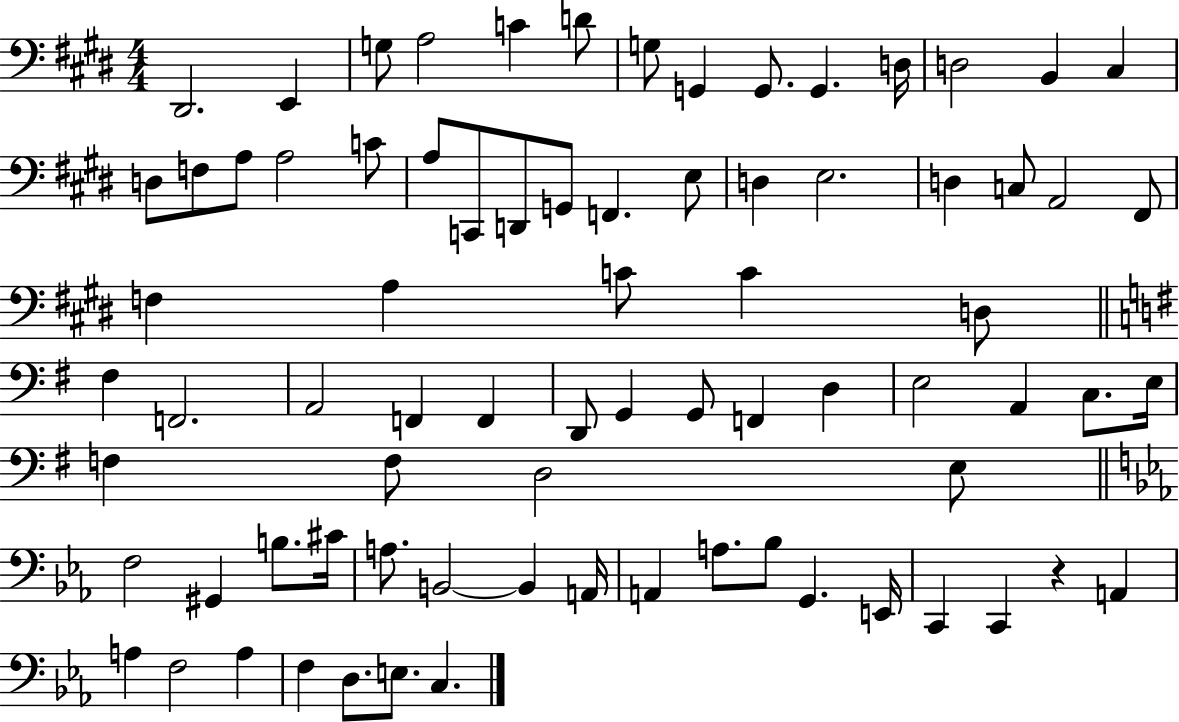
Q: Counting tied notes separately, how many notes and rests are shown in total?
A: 78